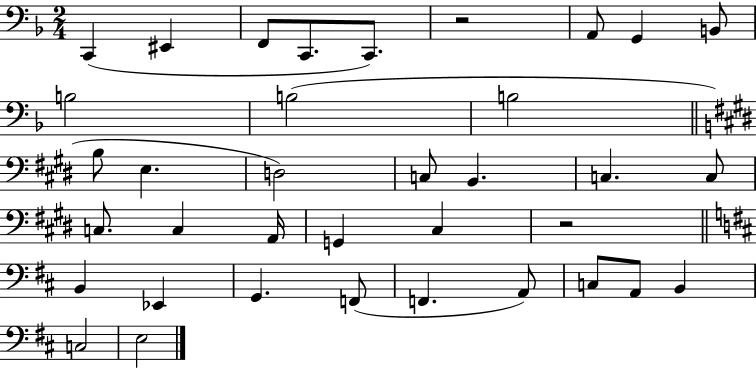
X:1
T:
M:2/4
L:1/8
K:F clef=bass
(C,,2 ^E,,2 | F,, C,,3/2 C,,3/2) | z4 | A,, G,,2 =B,, |
=B,4 | (=B,4 | =B,4 ||
K:E clef=bass
B, E,3 | =D,4) | =C, B,,3 | =C,3 =C, |
=C,3/2 =C,2 A,,/2 | =G,,2 C,2 | z4 ||
K:D clef=bass
B,,2 _E,,2 | G,,3 (=F,, | =F,,3 A,,) | =C, A,, B,,2 |
=C,4 | E,4 |]